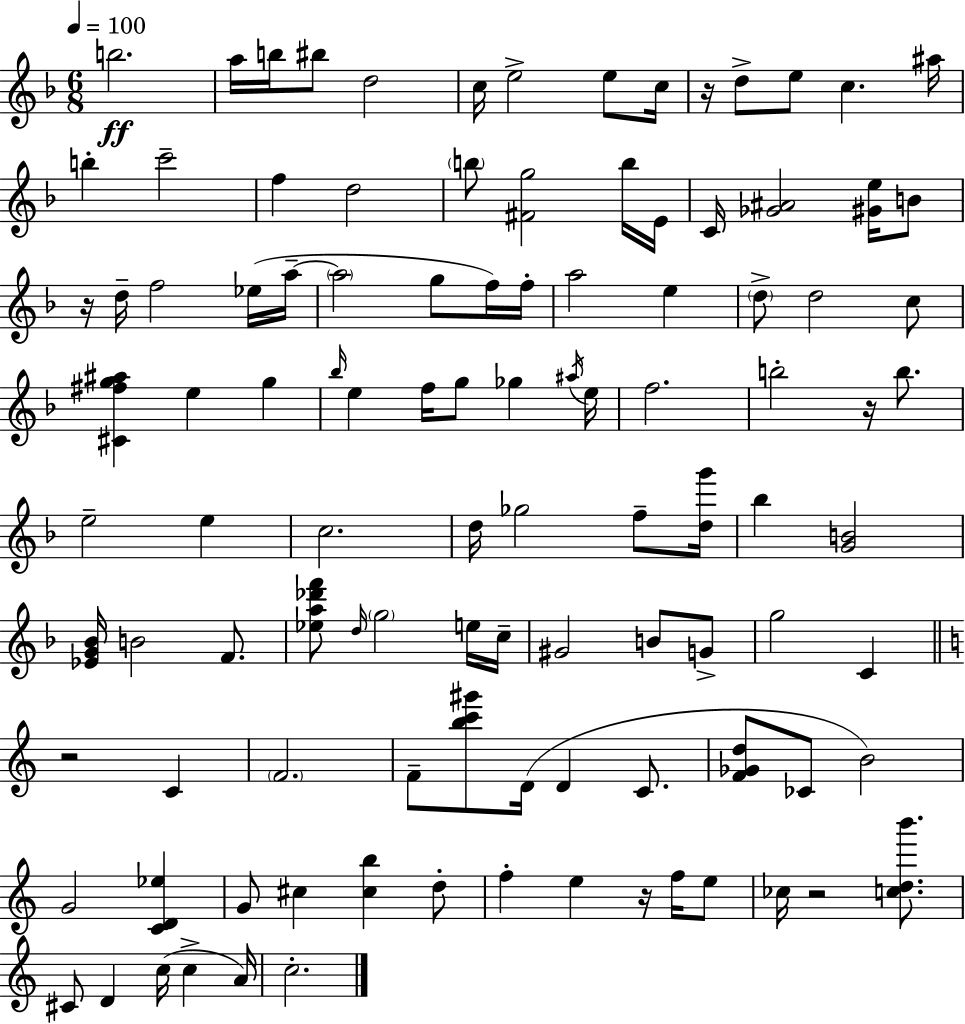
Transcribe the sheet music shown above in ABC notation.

X:1
T:
M:6/8
L:1/8
Q:1/4=100
K:F
!ff!=b6 | a/2 =b/2 ^b d4 | c/2 !accent!e4 e c/2 | z/2 !accent!d e c3 ^a/2 |
.=b2 !tenuto!c'4 | f2 d4 | =b [^Fg]4 =b/2 E/2 | C/2 [_G^A]4 [^Ge]/2 =B |
z/2 !tenuto!d/2 f4 (_e/2 !tenuto!a/2- | a4 g f/2) .f/2 | a4 e2 | !accent!d d4 c |
[^C^fg^a]2 e2 g2 | {b/2} e2 f/2 g _g2 {/^a/2} e/2 | f6 | .=b4 z/2 =b3/2 |
!tenuto!e4 e2 | c6 | d/2 _g4 !tenuto!f [d=g']/2 | b2 [G=B]4 |
[_EGB]/2 =B4 F3/2 | [_ea_d'f'] {=d/2} g4 =e/2 !tenuto!c/2 | ^G4 =B !accent!=G | g4 C2 ||
K:Am
z4 C2 | F6 | !tenuto!F [bc'^g'] (D/2 D2 C3/2 | [F_Gd] _C B4) |
G4 [CD_e]2 | G ^c2 [^cb]2 .d | .f2 e2 z/2 f/2 e | _c/2 z4 [=cdb']3/2 |
^C D2 (=c/2 !accent!=c2 A/2) | .c6 |]